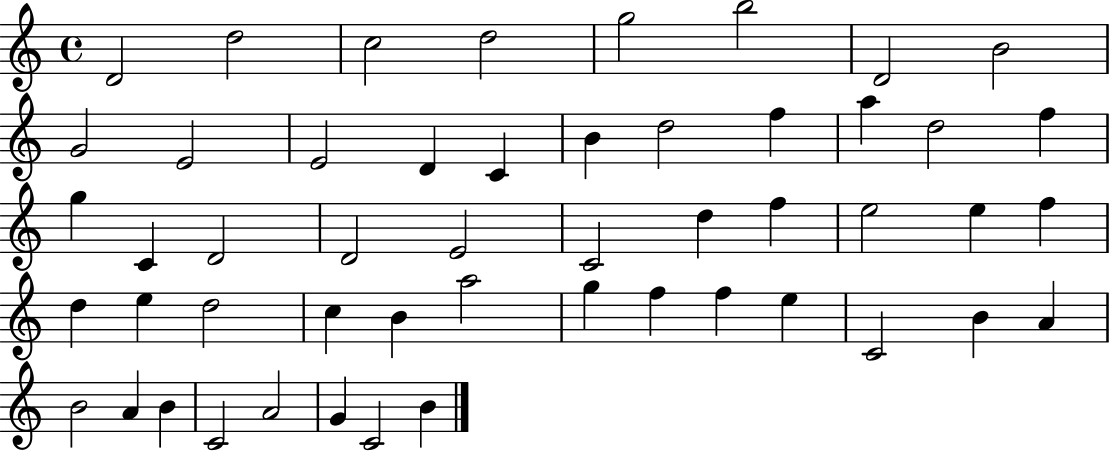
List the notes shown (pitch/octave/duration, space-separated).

D4/h D5/h C5/h D5/h G5/h B5/h D4/h B4/h G4/h E4/h E4/h D4/q C4/q B4/q D5/h F5/q A5/q D5/h F5/q G5/q C4/q D4/h D4/h E4/h C4/h D5/q F5/q E5/h E5/q F5/q D5/q E5/q D5/h C5/q B4/q A5/h G5/q F5/q F5/q E5/q C4/h B4/q A4/q B4/h A4/q B4/q C4/h A4/h G4/q C4/h B4/q